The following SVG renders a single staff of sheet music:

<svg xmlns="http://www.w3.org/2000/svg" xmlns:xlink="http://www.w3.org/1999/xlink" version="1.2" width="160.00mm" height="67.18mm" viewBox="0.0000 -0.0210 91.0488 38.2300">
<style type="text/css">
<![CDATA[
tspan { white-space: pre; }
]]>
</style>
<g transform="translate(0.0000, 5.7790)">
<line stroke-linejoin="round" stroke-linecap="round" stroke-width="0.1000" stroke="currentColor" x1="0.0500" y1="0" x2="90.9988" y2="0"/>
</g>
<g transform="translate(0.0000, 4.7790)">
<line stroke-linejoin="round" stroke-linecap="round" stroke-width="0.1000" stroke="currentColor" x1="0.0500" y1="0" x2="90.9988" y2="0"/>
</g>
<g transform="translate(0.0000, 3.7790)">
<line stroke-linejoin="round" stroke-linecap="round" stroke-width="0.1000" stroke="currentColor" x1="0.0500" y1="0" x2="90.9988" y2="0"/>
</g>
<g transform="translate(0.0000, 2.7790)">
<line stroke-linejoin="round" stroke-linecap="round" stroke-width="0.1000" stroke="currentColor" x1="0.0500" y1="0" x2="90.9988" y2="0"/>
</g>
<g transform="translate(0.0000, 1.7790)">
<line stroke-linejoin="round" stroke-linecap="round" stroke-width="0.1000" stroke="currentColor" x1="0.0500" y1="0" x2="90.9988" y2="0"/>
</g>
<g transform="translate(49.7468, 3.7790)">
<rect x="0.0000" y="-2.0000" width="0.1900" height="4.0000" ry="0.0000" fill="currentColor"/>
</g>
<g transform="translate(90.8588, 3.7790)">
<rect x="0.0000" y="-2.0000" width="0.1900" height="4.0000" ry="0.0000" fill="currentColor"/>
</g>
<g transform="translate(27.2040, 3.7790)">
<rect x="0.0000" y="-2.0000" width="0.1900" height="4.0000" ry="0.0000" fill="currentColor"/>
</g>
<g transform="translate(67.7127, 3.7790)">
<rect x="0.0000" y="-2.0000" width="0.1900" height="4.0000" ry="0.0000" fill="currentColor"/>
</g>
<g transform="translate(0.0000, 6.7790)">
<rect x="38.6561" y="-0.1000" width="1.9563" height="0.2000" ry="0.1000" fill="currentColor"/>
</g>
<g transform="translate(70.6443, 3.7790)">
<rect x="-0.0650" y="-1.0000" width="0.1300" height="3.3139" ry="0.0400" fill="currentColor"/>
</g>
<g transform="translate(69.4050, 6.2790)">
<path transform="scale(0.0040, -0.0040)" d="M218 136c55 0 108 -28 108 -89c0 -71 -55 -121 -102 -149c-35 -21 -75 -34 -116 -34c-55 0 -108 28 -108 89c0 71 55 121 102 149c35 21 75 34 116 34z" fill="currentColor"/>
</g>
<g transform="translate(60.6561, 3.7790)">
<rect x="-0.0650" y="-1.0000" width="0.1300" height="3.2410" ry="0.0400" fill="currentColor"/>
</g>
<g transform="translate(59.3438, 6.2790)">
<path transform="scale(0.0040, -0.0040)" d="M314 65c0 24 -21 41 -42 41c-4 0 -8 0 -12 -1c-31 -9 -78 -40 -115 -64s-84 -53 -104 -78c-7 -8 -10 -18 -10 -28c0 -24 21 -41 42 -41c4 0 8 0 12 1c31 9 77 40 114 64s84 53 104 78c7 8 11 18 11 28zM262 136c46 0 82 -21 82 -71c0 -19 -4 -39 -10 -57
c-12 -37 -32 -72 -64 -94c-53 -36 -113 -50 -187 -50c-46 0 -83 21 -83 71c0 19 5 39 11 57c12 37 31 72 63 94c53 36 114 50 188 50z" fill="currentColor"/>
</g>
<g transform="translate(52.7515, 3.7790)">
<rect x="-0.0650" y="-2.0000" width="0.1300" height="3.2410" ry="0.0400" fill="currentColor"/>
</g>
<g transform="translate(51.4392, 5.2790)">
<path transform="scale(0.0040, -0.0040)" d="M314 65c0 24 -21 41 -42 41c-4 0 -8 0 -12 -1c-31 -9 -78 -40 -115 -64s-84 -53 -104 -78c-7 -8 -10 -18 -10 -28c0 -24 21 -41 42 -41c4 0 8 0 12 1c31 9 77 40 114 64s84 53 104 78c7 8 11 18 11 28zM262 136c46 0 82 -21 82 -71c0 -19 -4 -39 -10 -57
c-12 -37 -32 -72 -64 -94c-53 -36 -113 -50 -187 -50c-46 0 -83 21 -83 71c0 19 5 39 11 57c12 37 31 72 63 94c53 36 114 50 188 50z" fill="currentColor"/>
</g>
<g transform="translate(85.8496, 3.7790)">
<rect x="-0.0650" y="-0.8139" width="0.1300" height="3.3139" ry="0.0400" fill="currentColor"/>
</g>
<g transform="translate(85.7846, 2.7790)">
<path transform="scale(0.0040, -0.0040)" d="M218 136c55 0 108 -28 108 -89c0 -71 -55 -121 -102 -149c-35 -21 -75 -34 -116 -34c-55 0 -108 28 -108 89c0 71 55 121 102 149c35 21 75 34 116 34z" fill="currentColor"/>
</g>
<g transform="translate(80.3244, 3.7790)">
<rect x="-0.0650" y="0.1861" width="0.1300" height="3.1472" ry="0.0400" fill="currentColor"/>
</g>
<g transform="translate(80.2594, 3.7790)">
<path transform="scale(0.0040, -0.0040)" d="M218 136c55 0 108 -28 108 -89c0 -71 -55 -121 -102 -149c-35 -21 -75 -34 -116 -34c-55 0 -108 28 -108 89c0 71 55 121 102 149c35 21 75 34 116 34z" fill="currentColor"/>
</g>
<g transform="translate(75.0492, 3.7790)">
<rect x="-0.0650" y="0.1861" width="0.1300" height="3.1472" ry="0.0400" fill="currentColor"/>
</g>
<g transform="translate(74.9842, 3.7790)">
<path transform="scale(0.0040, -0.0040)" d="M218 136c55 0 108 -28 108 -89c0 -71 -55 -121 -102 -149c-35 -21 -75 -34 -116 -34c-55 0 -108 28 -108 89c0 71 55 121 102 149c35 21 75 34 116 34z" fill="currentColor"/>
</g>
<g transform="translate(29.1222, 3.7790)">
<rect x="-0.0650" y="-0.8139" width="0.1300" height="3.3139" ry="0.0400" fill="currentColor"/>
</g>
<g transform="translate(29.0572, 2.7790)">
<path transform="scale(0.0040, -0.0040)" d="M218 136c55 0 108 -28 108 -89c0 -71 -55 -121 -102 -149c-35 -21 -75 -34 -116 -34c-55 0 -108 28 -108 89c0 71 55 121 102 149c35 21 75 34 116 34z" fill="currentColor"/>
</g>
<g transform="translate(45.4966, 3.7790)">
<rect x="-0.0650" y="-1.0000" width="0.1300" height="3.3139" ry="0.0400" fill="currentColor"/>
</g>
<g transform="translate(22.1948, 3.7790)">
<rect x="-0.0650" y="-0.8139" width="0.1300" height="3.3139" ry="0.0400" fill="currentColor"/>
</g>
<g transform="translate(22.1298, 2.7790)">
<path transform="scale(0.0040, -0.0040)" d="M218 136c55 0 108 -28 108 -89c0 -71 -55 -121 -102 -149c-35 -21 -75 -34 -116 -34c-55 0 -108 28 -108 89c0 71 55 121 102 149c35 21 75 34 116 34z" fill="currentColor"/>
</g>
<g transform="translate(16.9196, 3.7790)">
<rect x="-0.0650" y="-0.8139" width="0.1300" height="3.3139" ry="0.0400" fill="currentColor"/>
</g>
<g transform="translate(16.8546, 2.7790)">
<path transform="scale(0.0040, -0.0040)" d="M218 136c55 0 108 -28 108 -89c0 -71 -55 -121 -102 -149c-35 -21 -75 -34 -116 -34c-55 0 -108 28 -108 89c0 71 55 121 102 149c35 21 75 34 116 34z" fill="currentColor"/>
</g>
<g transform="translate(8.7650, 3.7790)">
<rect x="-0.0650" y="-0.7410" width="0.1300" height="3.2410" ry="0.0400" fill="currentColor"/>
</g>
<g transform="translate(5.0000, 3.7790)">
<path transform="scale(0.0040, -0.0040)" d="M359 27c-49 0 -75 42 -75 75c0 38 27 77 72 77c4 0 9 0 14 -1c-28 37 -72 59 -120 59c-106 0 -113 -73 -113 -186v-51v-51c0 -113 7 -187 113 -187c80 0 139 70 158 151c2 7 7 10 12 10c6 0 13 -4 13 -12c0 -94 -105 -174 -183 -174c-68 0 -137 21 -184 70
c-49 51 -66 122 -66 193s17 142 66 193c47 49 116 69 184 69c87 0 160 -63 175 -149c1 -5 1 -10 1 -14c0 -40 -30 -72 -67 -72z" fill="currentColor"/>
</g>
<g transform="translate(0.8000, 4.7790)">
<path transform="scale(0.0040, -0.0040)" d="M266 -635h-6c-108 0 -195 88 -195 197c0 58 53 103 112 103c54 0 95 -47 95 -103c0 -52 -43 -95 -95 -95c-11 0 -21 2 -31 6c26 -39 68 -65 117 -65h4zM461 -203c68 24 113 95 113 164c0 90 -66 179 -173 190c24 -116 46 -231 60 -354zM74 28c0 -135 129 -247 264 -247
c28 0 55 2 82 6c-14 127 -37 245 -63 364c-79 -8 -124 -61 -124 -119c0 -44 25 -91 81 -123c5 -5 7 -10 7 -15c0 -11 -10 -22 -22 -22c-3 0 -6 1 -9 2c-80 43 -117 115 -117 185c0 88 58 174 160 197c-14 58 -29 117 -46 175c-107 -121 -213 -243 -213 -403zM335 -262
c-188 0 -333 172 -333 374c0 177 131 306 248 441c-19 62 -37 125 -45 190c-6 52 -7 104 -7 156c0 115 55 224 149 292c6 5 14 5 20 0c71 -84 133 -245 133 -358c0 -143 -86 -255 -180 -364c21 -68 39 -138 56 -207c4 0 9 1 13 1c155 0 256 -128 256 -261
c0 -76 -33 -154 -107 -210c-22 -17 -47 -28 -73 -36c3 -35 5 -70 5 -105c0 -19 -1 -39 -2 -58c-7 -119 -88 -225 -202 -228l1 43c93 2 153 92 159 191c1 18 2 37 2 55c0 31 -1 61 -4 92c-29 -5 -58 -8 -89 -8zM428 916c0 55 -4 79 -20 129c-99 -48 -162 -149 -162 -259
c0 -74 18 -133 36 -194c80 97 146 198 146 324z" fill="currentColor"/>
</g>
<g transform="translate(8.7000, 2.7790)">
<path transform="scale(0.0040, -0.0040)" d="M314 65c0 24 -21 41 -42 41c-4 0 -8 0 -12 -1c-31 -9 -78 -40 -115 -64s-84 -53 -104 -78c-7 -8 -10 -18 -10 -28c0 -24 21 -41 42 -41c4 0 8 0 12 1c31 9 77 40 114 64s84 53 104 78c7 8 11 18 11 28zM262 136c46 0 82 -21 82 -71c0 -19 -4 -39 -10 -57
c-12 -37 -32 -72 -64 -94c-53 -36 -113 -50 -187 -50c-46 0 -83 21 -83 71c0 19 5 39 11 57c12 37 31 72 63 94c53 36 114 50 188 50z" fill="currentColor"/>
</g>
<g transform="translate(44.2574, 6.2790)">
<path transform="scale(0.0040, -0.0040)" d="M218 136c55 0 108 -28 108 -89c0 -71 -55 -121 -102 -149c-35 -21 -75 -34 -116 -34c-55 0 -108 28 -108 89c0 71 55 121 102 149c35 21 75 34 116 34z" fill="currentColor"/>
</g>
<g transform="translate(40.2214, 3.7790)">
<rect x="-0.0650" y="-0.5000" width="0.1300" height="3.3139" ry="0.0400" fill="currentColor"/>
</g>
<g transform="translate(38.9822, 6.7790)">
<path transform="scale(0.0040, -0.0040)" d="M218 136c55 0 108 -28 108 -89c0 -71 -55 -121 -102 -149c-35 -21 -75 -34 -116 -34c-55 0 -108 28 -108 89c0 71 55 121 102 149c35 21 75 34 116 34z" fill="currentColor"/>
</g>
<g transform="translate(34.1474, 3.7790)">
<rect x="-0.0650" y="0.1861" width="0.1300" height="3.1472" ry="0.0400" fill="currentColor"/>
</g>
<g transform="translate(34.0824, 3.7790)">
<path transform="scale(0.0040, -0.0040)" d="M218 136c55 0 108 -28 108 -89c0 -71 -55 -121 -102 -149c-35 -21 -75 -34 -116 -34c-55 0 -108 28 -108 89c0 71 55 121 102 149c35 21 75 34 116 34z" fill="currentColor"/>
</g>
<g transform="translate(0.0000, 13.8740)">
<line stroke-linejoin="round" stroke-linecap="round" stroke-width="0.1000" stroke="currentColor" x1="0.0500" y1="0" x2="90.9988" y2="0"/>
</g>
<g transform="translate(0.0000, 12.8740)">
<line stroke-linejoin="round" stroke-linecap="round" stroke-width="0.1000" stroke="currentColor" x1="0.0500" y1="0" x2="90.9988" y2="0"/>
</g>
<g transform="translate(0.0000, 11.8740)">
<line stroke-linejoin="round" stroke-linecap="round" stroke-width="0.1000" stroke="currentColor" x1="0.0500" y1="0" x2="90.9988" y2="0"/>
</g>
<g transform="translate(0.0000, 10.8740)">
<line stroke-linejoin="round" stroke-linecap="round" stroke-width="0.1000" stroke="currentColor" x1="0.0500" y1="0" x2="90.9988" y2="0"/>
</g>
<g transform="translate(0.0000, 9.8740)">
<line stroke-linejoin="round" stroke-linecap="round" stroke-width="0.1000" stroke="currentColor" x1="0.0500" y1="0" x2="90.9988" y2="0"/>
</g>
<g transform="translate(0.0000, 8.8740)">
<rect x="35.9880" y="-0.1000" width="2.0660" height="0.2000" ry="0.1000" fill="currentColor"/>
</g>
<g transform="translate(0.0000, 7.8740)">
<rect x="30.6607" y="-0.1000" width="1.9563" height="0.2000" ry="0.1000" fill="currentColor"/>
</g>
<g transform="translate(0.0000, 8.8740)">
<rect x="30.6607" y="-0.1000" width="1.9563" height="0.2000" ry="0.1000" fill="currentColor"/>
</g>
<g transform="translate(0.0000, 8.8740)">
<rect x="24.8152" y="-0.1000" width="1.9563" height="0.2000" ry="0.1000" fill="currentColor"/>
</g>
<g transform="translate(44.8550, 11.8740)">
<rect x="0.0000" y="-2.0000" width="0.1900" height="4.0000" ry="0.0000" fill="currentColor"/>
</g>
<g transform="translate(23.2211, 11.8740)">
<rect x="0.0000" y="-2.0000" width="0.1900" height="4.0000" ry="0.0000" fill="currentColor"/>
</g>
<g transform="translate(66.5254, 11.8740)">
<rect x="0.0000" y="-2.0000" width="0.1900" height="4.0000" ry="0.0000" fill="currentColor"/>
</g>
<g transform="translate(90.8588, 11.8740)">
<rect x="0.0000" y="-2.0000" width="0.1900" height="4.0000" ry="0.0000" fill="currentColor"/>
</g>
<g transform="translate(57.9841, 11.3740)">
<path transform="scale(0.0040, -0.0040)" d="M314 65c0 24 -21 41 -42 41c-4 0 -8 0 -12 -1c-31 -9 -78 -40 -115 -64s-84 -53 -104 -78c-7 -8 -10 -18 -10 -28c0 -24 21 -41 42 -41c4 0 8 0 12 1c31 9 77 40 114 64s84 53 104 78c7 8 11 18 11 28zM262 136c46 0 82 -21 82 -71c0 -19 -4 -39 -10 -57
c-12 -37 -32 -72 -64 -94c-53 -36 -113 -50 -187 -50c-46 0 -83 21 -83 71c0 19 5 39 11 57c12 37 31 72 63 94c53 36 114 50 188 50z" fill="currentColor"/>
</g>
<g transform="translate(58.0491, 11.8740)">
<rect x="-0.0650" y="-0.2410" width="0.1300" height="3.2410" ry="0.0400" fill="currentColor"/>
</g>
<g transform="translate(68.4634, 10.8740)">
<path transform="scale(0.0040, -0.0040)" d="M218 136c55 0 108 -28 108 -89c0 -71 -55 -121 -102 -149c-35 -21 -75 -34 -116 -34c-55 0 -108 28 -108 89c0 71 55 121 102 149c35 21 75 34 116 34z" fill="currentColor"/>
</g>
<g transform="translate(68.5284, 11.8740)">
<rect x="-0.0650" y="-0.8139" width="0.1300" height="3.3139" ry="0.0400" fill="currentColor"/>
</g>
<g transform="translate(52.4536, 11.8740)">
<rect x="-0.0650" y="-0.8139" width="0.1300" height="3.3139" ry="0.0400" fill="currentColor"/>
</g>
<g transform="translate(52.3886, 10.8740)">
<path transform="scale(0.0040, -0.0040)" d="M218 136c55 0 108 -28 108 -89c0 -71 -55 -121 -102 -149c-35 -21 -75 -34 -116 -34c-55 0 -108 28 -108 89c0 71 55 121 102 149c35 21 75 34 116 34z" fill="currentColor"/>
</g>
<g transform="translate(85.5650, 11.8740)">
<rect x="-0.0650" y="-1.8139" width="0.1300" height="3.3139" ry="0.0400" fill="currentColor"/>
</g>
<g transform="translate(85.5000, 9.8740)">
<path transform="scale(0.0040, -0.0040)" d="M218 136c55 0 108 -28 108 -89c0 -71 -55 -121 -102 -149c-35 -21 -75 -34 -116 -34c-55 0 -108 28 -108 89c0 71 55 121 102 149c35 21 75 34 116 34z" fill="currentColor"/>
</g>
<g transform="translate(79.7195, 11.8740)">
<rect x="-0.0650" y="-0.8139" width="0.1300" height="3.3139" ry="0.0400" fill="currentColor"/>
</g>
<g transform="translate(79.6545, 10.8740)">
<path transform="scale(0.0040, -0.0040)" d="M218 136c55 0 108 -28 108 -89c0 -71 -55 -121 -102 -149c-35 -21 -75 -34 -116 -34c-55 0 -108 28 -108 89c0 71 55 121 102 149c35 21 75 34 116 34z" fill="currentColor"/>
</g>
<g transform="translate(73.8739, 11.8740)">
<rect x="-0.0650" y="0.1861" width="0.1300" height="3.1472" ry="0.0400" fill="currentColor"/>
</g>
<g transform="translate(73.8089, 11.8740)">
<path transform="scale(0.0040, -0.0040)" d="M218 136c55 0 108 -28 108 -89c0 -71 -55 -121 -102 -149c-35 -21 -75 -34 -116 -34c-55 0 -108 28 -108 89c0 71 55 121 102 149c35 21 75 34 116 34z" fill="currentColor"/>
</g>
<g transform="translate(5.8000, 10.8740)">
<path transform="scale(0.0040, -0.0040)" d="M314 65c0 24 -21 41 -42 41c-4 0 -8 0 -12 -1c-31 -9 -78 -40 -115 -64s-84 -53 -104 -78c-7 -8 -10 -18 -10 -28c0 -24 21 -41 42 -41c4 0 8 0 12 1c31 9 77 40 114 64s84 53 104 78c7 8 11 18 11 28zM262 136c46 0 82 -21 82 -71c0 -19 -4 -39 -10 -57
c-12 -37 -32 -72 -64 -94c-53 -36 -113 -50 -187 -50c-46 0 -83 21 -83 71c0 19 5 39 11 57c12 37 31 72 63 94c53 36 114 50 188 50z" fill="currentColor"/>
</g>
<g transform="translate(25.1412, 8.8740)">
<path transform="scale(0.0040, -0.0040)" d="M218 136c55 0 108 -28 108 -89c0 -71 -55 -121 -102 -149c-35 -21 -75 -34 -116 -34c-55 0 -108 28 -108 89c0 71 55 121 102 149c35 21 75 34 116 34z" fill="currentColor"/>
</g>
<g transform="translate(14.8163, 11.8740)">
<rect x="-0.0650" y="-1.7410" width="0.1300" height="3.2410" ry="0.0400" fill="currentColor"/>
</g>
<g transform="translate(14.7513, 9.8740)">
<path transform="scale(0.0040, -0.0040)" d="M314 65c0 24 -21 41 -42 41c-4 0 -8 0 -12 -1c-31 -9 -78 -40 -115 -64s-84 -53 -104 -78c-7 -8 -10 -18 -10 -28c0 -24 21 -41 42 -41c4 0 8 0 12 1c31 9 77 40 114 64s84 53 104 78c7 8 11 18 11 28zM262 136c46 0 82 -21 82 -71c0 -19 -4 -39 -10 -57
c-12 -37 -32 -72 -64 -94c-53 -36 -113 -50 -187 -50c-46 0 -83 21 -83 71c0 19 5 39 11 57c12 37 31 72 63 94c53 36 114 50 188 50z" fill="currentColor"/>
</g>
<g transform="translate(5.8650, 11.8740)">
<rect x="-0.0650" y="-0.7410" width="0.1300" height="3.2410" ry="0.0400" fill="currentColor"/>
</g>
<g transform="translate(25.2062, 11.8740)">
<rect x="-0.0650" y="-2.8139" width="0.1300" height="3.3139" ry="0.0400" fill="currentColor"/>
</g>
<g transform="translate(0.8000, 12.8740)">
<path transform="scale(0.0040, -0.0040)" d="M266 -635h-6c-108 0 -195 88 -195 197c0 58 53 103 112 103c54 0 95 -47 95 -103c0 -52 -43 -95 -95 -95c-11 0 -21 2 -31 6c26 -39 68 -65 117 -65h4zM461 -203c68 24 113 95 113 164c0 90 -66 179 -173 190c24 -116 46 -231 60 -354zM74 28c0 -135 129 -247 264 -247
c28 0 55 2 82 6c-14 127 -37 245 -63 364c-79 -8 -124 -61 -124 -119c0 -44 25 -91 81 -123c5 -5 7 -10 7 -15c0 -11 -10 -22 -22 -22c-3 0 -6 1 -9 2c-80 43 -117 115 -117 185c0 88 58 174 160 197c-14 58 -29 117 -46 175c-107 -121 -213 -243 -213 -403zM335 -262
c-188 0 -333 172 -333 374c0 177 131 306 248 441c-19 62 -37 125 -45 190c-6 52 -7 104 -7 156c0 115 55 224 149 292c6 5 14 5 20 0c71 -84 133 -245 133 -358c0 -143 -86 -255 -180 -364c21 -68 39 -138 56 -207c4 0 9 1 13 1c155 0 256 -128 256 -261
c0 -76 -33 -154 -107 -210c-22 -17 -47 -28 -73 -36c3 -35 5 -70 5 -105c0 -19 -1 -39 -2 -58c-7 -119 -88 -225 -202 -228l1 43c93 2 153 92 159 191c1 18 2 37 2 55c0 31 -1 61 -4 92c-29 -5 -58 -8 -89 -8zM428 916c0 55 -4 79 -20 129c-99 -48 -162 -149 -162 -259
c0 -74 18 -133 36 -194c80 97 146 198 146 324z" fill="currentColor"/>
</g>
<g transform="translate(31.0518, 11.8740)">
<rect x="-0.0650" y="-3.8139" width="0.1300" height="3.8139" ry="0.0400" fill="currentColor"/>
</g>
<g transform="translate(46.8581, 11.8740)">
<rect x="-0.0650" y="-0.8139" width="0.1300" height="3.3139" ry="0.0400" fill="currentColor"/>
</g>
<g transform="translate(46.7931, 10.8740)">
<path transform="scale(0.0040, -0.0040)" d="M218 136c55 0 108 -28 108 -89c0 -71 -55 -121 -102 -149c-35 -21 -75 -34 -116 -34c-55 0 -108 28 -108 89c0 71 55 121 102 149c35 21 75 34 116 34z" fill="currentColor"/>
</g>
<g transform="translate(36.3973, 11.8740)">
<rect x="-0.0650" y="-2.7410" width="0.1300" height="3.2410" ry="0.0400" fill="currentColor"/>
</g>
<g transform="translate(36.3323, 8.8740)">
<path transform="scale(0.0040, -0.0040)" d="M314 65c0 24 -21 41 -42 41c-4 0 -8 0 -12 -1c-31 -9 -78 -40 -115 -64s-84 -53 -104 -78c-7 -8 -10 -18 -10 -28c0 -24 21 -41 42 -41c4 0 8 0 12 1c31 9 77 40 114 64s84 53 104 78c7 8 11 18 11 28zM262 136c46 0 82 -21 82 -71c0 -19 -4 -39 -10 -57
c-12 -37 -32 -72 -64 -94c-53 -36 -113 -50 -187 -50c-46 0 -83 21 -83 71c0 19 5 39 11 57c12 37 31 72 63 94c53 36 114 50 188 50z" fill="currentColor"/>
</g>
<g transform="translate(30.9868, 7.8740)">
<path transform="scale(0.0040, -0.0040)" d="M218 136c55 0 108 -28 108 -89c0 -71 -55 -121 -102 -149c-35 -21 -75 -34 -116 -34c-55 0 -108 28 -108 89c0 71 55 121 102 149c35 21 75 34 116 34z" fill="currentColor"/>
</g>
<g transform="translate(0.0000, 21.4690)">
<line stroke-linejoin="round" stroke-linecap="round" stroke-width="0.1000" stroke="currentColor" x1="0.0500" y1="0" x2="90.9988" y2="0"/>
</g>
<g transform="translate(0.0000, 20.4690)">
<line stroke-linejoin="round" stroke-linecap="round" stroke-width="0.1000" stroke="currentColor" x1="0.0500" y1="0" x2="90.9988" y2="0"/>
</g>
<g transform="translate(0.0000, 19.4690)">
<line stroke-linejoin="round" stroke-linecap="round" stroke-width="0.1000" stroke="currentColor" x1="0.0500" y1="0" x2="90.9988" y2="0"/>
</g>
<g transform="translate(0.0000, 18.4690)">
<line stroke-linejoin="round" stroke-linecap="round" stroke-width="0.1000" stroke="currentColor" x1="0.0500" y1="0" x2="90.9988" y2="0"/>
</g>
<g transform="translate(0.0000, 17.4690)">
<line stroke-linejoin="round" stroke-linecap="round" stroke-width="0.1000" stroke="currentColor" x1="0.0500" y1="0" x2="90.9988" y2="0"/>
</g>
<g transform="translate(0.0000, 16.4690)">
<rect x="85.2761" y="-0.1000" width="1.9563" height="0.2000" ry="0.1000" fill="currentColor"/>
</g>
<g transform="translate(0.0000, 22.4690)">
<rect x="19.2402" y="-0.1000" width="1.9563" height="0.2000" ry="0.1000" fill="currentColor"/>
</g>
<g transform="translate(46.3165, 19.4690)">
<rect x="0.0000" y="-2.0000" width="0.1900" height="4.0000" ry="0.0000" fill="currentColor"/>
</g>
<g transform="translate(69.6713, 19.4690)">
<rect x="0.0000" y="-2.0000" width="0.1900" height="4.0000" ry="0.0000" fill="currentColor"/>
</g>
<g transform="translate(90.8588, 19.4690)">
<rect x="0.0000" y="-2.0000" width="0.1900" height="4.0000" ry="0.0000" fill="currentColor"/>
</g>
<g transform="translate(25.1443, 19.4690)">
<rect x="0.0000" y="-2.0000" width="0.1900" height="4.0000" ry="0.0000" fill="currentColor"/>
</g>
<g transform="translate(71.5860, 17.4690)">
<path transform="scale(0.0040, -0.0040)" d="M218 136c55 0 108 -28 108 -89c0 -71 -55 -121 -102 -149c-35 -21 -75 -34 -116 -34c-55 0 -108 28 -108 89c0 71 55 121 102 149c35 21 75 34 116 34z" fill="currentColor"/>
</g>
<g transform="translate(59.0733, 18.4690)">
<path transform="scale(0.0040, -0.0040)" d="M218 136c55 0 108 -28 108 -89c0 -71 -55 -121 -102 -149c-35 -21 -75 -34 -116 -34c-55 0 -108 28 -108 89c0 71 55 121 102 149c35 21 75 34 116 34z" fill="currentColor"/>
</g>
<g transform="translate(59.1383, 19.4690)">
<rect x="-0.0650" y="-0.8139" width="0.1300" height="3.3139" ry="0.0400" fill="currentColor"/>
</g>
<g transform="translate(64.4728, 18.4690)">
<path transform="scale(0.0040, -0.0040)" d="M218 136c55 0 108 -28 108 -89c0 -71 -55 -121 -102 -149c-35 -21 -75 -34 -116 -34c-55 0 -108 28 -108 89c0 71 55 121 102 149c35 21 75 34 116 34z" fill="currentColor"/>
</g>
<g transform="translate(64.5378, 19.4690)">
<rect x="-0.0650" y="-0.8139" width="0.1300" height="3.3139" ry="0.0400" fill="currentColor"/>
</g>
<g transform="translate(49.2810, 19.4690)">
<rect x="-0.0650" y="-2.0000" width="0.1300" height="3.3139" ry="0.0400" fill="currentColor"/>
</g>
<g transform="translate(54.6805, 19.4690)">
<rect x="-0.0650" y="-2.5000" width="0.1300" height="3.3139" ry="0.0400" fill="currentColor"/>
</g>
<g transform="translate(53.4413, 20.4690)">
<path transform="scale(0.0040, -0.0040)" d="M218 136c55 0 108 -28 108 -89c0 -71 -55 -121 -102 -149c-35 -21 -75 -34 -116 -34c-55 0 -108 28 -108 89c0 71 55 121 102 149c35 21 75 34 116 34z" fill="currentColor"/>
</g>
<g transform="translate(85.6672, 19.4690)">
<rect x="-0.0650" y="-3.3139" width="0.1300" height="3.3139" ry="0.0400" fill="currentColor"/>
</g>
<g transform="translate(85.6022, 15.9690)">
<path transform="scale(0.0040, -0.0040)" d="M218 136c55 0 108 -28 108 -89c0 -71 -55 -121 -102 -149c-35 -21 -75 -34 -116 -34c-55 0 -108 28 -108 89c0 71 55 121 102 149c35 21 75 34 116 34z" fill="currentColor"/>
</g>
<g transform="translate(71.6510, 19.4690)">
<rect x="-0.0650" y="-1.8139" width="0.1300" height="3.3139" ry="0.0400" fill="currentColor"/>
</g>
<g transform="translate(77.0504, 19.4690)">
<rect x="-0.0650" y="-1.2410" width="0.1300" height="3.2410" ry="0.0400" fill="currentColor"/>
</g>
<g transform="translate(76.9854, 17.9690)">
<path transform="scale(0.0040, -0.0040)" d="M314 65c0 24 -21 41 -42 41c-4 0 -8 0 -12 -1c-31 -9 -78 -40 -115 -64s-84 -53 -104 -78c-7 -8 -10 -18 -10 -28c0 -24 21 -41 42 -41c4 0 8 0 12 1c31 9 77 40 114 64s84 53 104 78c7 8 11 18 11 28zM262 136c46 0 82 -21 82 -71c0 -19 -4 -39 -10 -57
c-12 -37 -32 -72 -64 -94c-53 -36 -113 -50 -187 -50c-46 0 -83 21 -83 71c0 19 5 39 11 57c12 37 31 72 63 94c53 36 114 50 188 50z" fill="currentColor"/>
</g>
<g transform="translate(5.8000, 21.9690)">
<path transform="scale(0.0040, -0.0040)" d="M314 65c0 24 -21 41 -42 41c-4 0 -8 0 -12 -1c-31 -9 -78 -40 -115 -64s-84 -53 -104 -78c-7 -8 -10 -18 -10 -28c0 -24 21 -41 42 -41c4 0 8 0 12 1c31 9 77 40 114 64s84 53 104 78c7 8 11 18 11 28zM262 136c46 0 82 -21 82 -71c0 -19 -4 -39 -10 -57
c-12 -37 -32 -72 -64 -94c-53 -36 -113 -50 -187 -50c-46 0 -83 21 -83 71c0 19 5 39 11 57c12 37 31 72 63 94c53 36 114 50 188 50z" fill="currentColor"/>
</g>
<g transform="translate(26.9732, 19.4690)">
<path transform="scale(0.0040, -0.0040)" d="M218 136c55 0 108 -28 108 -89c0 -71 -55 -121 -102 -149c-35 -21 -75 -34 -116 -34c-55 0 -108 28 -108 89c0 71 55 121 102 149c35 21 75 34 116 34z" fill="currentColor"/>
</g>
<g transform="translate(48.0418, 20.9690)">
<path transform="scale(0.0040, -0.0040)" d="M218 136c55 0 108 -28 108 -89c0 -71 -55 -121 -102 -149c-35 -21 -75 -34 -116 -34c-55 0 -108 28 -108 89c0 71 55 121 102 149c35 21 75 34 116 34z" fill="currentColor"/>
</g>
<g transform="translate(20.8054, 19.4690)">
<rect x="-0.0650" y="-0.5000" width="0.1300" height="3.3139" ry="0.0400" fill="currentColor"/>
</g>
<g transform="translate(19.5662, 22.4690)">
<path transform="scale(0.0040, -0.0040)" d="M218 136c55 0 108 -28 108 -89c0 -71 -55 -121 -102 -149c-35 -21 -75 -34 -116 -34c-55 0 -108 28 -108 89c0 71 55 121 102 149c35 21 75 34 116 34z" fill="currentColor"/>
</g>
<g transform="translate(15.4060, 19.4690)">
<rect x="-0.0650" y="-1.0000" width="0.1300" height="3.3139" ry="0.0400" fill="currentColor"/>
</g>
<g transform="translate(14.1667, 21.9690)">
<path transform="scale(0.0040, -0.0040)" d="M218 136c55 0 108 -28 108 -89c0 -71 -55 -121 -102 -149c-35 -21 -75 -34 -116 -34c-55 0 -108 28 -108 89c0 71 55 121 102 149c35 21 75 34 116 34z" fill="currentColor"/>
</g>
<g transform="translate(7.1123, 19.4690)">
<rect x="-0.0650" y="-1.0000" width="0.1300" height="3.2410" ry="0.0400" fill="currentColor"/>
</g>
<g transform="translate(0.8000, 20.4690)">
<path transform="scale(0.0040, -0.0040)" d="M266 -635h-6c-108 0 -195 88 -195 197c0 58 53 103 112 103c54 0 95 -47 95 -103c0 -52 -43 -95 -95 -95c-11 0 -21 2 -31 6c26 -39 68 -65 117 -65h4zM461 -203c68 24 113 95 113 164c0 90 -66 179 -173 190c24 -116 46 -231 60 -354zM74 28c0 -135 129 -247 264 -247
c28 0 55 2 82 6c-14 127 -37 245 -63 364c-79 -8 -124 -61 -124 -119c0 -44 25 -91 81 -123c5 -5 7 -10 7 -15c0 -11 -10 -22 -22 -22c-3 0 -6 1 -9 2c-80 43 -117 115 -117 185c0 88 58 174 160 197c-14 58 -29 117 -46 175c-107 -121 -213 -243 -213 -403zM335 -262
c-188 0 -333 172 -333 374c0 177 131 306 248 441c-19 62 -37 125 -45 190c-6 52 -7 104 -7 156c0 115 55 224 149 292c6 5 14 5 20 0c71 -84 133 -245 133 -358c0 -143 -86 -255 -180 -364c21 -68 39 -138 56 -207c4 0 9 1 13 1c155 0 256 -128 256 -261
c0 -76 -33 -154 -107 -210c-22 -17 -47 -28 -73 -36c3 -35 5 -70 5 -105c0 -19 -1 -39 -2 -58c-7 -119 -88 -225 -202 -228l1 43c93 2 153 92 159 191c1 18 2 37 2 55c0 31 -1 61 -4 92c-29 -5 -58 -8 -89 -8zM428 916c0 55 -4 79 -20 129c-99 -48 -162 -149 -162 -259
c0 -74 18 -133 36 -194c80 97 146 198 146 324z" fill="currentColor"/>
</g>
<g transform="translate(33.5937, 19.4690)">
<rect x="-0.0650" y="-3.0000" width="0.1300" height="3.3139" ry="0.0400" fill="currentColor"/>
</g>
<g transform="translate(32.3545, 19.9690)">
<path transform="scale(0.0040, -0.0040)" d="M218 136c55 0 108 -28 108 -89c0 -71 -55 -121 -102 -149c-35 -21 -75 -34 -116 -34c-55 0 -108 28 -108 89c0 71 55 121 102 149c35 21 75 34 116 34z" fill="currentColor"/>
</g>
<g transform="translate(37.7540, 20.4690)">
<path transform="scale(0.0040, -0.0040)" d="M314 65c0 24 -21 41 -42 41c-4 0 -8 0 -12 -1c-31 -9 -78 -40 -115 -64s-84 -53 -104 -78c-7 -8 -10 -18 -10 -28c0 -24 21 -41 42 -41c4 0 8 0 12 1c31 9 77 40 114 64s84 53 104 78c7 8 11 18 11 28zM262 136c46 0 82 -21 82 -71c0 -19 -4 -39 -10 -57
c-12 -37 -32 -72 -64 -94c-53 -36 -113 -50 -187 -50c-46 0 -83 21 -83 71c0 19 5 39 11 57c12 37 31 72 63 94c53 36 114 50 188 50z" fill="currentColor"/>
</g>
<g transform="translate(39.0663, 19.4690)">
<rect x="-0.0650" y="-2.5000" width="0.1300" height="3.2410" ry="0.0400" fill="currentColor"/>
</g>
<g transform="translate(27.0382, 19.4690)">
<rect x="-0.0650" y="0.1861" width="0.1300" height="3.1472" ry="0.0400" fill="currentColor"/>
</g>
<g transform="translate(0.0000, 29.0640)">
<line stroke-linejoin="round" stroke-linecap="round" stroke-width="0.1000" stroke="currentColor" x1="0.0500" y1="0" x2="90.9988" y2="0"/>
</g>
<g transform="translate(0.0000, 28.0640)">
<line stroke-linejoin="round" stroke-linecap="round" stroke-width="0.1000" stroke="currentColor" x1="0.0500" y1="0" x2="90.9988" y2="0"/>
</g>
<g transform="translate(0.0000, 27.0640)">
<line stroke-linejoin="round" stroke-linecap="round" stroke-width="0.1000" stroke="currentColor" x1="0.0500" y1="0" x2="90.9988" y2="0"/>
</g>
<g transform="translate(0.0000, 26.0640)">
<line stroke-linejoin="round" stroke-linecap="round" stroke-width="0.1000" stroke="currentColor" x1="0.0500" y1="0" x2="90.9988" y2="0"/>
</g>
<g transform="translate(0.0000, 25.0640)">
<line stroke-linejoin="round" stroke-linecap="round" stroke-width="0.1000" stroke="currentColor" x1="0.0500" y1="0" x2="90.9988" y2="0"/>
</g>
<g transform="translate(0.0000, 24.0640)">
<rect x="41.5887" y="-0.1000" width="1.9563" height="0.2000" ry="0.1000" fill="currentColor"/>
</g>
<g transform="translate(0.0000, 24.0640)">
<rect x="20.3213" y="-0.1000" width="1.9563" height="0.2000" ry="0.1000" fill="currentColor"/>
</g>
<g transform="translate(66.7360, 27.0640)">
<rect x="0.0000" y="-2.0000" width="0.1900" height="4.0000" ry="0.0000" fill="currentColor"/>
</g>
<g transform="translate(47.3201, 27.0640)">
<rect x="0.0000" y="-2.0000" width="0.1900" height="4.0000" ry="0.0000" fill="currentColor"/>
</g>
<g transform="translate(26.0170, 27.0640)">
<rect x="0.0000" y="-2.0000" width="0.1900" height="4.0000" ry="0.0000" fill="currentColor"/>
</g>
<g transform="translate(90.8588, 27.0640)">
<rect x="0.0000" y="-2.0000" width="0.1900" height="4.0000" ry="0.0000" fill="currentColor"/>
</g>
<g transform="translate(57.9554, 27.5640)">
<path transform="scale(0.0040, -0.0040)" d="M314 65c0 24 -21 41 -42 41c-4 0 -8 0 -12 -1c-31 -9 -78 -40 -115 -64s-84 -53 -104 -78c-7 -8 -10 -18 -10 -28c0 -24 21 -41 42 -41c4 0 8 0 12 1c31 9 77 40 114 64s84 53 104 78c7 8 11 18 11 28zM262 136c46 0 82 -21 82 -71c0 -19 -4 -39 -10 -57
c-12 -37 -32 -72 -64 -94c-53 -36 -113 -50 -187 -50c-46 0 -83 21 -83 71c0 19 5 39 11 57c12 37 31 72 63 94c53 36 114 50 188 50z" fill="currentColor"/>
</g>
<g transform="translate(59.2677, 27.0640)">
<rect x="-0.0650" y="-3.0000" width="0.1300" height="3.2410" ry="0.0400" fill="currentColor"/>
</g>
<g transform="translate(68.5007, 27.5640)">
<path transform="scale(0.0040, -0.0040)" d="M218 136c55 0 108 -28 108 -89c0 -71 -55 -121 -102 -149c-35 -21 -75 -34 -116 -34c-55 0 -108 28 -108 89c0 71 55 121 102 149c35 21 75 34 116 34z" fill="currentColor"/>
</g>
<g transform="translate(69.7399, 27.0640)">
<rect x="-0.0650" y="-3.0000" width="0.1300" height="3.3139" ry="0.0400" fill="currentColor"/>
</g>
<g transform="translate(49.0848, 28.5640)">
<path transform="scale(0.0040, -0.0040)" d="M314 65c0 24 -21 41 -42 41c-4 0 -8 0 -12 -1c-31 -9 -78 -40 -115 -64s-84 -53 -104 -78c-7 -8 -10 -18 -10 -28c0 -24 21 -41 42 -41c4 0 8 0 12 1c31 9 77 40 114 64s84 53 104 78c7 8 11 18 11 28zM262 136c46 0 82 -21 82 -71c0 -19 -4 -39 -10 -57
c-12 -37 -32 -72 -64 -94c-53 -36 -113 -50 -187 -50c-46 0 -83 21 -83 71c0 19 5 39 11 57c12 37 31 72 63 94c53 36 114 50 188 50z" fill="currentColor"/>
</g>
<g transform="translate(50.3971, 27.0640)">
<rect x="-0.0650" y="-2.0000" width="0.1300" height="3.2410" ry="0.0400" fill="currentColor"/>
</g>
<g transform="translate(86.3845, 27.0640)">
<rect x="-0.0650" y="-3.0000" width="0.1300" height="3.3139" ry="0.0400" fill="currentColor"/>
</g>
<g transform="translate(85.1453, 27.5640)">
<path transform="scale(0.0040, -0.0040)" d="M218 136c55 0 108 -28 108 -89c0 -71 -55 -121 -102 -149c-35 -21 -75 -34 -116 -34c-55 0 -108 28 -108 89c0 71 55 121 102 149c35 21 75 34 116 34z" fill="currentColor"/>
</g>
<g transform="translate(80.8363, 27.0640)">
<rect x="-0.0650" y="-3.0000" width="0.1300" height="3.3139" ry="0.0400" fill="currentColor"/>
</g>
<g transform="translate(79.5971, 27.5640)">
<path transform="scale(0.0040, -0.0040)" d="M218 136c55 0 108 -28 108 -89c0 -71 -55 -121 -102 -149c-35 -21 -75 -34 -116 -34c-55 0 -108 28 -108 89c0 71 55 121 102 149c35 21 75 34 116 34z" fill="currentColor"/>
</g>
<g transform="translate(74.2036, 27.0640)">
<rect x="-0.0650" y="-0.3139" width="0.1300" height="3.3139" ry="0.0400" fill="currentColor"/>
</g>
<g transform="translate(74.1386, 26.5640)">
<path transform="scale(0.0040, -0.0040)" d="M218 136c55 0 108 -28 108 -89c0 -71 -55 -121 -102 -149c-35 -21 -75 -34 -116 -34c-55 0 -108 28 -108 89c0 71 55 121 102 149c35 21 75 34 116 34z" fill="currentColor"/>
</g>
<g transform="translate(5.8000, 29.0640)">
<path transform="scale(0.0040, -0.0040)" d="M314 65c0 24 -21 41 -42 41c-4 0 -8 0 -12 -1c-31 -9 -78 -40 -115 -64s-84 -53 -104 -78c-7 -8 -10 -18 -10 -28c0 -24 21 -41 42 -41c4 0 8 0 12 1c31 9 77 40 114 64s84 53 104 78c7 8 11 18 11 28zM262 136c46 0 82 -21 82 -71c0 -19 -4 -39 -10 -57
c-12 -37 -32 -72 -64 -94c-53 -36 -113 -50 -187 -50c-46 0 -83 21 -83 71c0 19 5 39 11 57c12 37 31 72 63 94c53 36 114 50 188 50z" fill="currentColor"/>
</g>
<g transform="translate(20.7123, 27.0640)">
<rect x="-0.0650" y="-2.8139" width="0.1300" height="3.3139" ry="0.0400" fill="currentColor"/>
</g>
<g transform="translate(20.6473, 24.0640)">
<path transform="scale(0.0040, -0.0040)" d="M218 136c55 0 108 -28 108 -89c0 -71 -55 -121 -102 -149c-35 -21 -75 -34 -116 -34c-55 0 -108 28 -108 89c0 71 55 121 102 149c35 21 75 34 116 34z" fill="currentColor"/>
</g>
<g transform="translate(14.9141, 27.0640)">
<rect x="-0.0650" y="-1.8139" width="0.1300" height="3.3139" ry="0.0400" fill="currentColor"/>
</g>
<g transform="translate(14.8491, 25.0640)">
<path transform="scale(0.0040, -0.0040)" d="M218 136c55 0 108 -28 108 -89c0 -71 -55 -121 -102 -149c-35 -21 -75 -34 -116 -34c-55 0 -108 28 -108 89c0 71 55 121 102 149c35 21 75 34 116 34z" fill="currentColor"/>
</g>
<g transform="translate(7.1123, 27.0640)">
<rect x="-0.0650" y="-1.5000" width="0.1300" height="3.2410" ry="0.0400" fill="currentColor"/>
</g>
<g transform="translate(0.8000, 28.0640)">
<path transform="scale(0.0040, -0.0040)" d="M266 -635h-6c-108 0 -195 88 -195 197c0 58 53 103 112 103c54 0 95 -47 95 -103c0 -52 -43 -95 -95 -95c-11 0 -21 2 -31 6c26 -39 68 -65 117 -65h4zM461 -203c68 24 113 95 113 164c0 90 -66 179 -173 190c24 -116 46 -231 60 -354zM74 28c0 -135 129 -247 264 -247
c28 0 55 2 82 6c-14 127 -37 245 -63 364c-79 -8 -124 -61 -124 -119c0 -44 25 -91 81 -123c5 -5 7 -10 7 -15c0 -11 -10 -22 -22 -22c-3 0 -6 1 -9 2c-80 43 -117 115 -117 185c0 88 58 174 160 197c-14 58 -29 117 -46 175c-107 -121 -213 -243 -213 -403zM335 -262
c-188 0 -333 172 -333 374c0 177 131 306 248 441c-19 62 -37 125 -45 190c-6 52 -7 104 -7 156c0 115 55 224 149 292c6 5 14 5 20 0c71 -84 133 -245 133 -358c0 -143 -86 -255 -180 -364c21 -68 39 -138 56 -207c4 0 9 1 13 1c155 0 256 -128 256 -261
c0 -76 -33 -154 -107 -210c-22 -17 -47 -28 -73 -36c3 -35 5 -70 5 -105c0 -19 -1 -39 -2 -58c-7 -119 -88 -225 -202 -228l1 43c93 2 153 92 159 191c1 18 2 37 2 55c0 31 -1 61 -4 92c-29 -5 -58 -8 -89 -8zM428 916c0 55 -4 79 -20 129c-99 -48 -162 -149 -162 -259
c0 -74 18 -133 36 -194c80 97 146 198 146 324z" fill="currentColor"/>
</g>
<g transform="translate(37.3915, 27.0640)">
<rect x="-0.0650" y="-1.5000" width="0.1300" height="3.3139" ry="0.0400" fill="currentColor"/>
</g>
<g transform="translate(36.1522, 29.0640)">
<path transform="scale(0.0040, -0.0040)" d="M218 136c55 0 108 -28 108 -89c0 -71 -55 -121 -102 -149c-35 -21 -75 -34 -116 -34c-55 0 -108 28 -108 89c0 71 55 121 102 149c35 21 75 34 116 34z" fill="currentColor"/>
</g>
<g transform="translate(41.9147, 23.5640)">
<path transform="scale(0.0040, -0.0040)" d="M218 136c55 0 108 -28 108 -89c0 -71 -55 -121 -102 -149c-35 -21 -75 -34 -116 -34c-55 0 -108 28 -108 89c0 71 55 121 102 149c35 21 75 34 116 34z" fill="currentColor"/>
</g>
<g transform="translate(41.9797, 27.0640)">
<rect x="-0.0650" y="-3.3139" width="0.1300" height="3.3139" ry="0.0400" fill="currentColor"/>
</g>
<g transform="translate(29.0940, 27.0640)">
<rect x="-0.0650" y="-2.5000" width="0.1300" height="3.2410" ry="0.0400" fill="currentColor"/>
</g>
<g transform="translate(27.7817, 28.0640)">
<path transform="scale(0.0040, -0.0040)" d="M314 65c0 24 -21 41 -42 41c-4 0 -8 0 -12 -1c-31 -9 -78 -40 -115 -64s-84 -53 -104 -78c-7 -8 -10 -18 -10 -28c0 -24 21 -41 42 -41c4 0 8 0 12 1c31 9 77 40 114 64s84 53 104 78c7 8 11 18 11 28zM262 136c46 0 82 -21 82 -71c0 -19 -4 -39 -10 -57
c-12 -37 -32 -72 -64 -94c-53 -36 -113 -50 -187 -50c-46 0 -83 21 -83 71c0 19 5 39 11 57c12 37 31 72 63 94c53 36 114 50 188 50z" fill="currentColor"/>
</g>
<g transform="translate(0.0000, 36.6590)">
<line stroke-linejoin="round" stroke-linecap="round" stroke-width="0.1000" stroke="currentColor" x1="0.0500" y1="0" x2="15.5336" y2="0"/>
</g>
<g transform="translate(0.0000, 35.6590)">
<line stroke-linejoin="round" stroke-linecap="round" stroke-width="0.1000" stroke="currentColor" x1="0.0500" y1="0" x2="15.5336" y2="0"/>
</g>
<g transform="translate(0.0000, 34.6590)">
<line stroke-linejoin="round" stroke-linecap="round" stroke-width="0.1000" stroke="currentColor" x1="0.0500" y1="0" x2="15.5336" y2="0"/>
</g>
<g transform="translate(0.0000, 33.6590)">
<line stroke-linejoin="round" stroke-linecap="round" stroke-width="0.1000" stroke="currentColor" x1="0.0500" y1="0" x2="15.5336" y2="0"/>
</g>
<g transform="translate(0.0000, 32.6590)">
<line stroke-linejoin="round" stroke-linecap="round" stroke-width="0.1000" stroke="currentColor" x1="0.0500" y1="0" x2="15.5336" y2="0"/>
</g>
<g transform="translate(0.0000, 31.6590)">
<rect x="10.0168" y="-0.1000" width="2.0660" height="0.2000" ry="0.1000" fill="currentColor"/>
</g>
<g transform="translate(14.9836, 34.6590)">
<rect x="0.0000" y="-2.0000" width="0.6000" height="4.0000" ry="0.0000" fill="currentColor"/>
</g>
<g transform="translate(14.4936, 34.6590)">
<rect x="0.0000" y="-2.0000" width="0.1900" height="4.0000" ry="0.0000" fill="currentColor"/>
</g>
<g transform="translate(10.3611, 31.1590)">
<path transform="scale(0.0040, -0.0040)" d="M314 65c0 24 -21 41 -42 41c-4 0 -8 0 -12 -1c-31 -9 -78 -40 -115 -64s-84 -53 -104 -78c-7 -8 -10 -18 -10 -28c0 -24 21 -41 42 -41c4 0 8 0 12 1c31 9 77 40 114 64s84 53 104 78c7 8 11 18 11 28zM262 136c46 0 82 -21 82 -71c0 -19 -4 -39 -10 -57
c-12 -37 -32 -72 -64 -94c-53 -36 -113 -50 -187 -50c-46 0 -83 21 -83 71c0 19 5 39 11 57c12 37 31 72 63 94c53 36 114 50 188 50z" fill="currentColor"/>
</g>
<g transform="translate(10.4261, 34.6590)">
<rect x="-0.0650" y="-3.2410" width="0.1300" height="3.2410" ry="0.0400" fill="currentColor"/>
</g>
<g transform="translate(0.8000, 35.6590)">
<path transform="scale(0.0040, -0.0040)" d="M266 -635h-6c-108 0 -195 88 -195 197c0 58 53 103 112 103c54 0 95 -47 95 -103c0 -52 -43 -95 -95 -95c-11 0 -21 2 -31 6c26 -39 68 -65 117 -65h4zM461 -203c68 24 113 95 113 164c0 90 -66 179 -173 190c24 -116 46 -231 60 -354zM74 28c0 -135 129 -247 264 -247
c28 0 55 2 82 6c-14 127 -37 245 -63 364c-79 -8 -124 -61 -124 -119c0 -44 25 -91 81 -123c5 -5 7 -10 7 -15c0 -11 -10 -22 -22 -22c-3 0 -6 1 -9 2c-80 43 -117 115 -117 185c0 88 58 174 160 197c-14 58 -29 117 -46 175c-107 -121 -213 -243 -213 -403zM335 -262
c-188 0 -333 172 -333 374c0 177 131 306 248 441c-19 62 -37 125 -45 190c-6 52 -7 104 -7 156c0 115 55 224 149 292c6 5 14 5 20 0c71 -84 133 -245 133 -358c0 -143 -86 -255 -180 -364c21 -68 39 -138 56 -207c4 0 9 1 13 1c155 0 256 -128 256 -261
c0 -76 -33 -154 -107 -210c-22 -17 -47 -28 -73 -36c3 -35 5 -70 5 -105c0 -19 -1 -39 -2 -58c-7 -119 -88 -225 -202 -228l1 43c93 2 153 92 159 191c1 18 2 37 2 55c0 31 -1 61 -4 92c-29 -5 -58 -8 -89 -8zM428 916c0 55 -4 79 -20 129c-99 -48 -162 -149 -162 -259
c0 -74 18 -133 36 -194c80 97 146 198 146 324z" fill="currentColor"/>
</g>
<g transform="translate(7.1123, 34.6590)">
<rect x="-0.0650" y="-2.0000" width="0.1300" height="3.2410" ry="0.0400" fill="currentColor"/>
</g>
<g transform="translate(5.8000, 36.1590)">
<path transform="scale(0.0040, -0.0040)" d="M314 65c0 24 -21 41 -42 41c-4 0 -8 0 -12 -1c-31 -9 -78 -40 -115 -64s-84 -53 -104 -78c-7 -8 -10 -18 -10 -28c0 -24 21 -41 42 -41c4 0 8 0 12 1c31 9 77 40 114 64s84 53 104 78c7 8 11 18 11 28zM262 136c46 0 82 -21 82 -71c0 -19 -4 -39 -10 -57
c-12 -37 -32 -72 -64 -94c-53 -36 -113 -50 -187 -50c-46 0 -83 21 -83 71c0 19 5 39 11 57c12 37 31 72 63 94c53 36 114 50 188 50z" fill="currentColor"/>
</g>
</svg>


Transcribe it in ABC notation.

X:1
T:
M:C
L:1/8
K:C
d4 d2 d2 | d2 B2 C2 D2 | F4 D4 | D2 B2 B2 d2 |
d4 f4 | a2 c'2 a4 | d2 d2 c4 | d2 B2 d2 f2 |
D4 D2 C2 | B2 A2 G4 | F2 G2 d2 d2 | f2 e4 b2 |
E4 f2 a2 | G4 E2 b2 | F4 A4 | A2 c2 A2 A2 |
F4 b4 |]